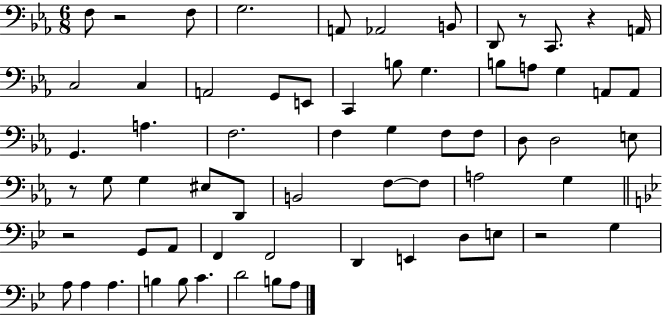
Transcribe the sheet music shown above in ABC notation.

X:1
T:
M:6/8
L:1/8
K:Eb clef=bass
F, z4 F, | G,6 | =A,, _A,,4 =B,, | D,, z C,,3/2 z2 =A,,/2 |
C,4 C,2 | =A,,4 G,, =E,, | C,,2 =B, G,3 | =B, =A, G,2 =A,, =A,, |
G,,3 =A,3 | F,6 | F,2 G,2 F, F, | D, D,4 =E, |
z G, G,2 ^E, D,, | =B,,4 F,- F, | =A,4 G,2 ||
K:Gm clef=bass
z4 G,, A,, | F,,2 F,,4 | D,,2 =E,,2 D, =E, | z4 G,2 |
A, A,2 A,3 | =B,2 =B, C3 | D4 =B, A, |]